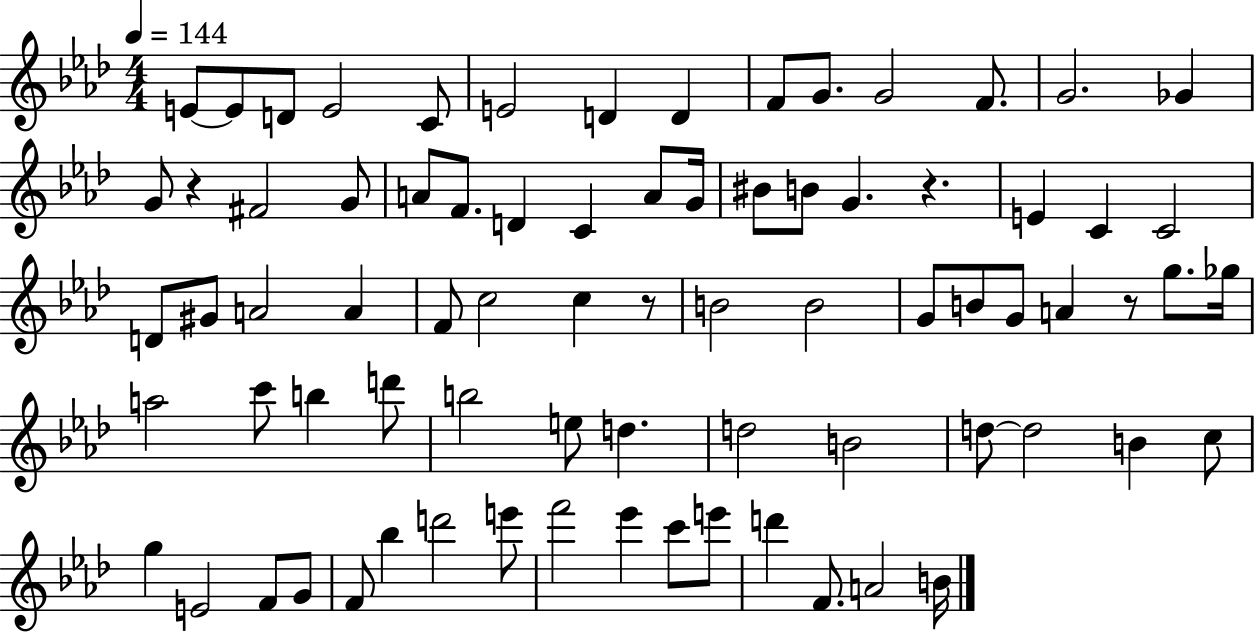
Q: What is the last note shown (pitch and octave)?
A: B4